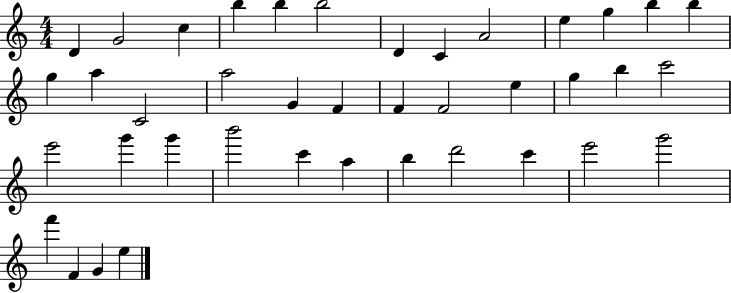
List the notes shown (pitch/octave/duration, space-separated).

D4/q G4/h C5/q B5/q B5/q B5/h D4/q C4/q A4/h E5/q G5/q B5/q B5/q G5/q A5/q C4/h A5/h G4/q F4/q F4/q F4/h E5/q G5/q B5/q C6/h E6/h G6/q G6/q B6/h C6/q A5/q B5/q D6/h C6/q E6/h G6/h F6/q F4/q G4/q E5/q